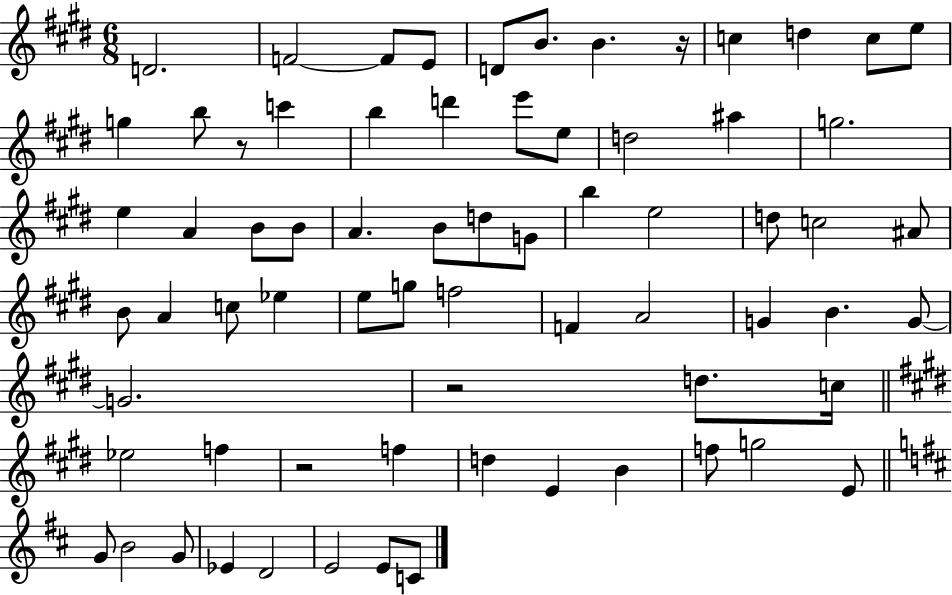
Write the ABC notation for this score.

X:1
T:
M:6/8
L:1/8
K:E
=D6 | =F4- =F E | =D B3/2 B3 z/2 | =c2 =d2 =c e |
=g2 b z =c'2 | b2 =d'2 e' e | =d4 ^a2 | =g6 |
e2 A2 B B | A3 B =d =G | b2 e4 | =d =c4 ^A |
B A2 =c _e2 | e =g =f4 | =F2 A4 | =G2 B3 =G- |
=G6 | z4 =d3/2 =c/2 ||
K:E
_e4 =f2 | z4 =f2 | =d2 E2 B2 | =f =g4 E ||
K:D
G B4 G | _E2 D4 | E4 E =C |]